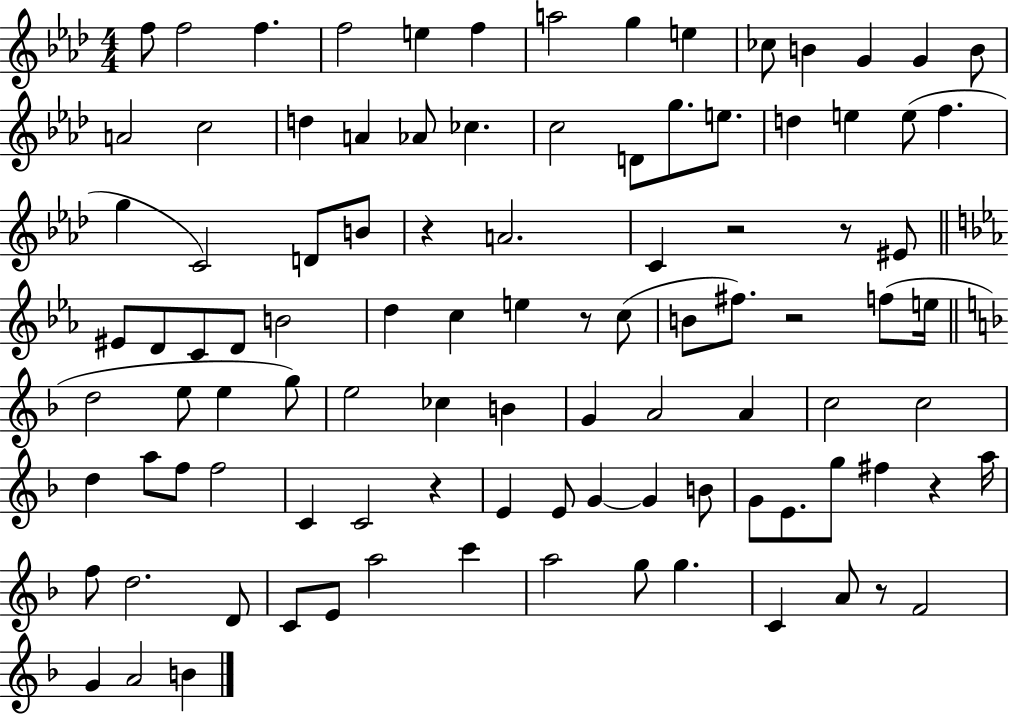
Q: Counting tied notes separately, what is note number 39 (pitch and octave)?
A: D4